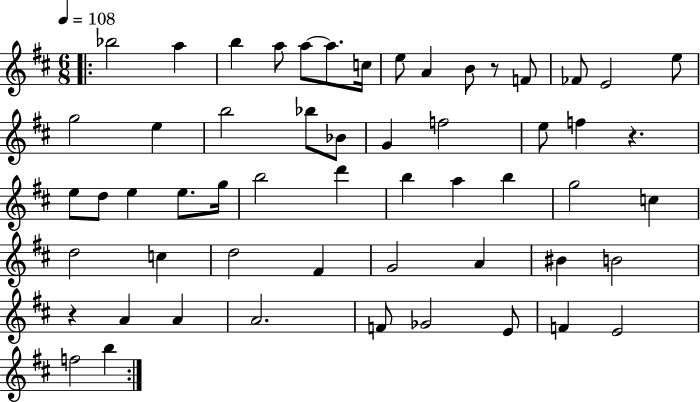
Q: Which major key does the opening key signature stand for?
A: D major